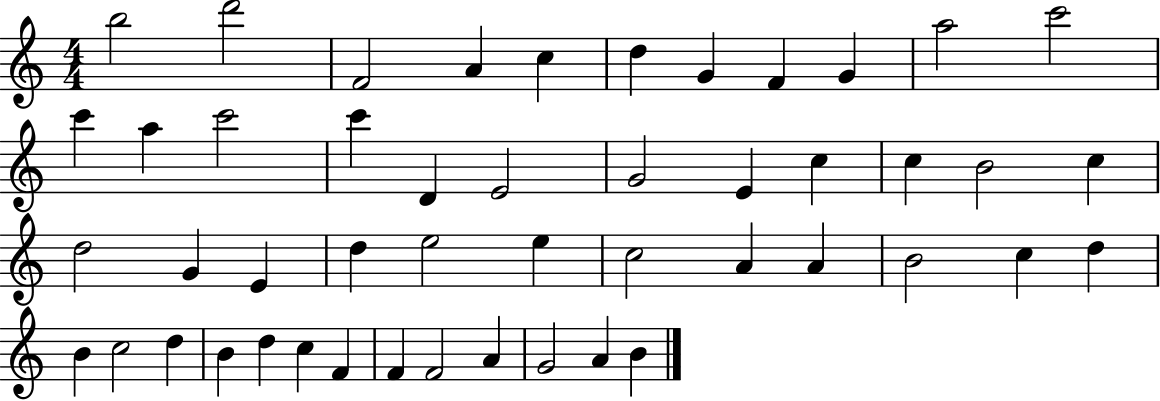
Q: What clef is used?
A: treble